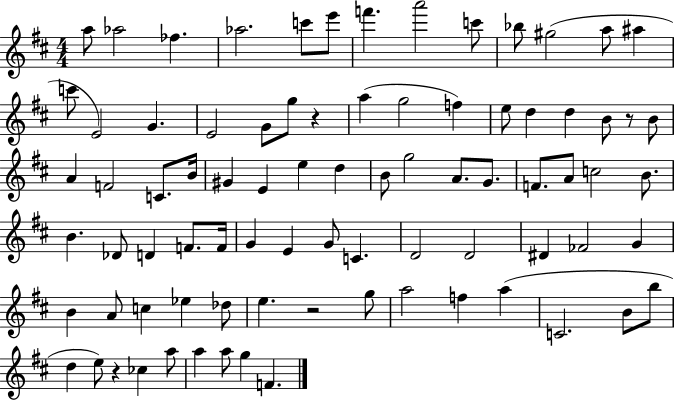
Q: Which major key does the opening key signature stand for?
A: D major